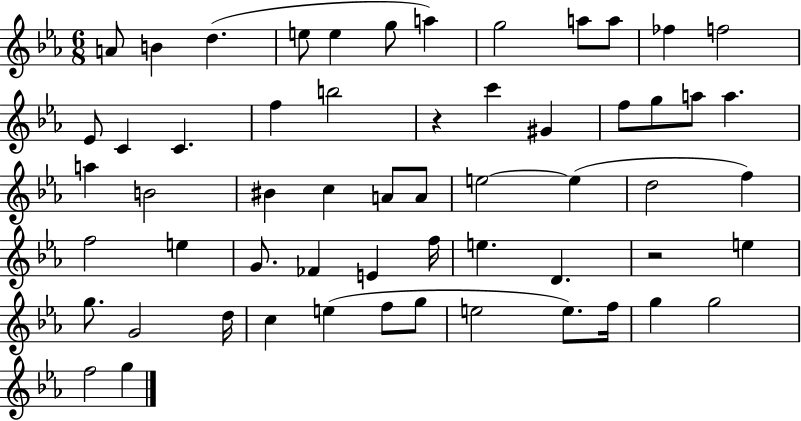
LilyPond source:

{
  \clef treble
  \numericTimeSignature
  \time 6/8
  \key ees \major
  a'8 b'4 d''4.( | e''8 e''4 g''8 a''4) | g''2 a''8 a''8 | fes''4 f''2 | \break ees'8 c'4 c'4. | f''4 b''2 | r4 c'''4 gis'4 | f''8 g''8 a''8 a''4. | \break a''4 b'2 | bis'4 c''4 a'8 a'8 | e''2~ e''4( | d''2 f''4) | \break f''2 e''4 | g'8. fes'4 e'4 f''16 | e''4. d'4. | r2 e''4 | \break g''8. g'2 d''16 | c''4 e''4( f''8 g''8 | e''2 e''8.) f''16 | g''4 g''2 | \break f''2 g''4 | \bar "|."
}